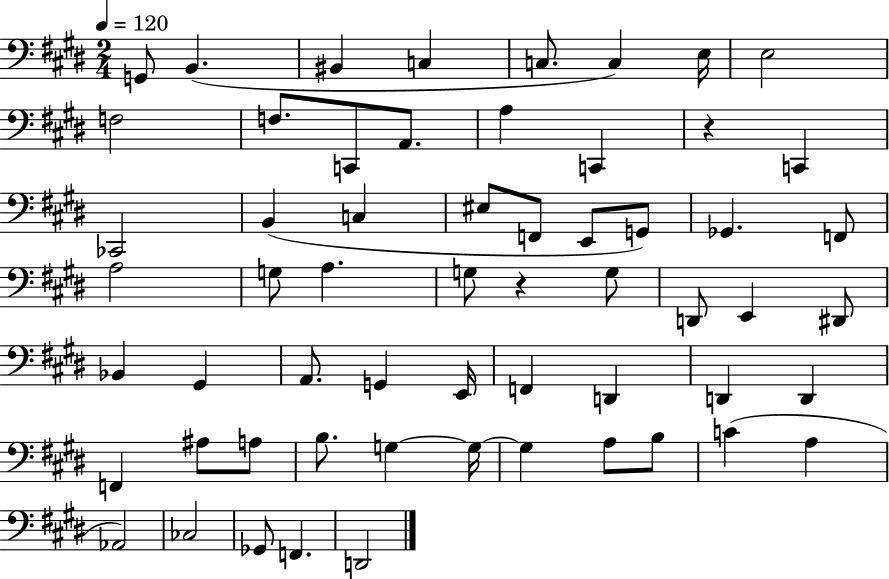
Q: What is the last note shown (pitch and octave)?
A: D2